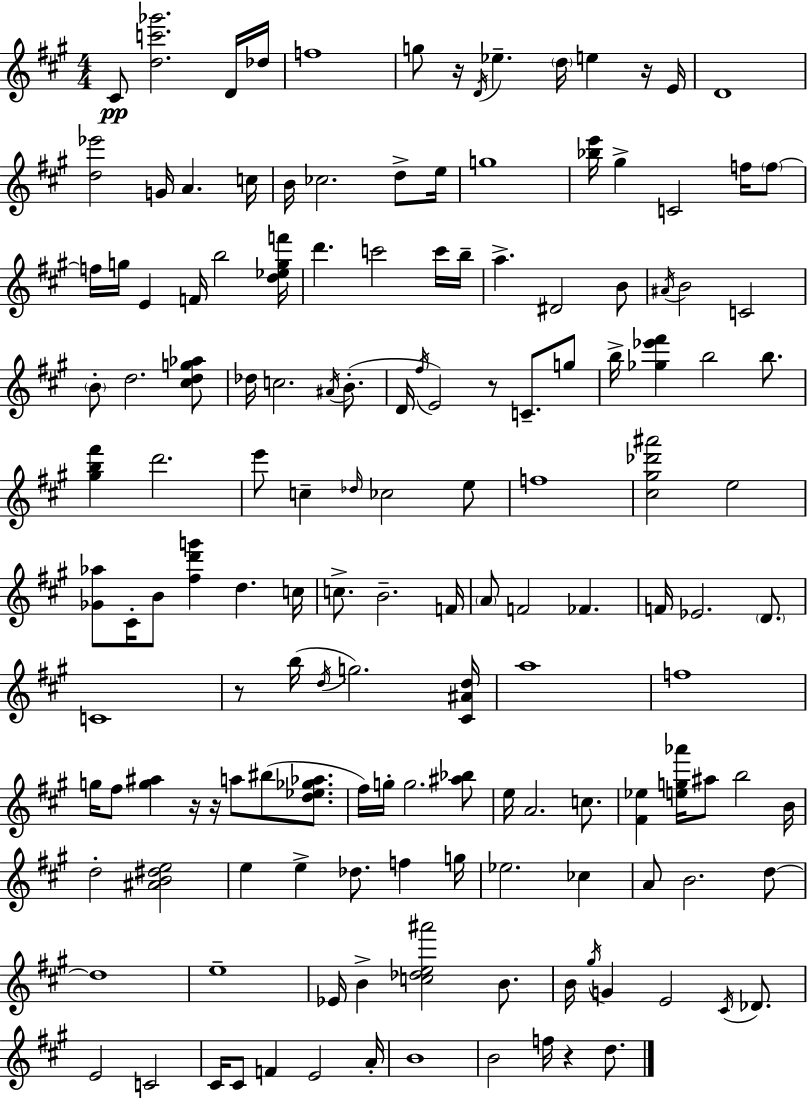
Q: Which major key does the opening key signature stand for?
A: A major